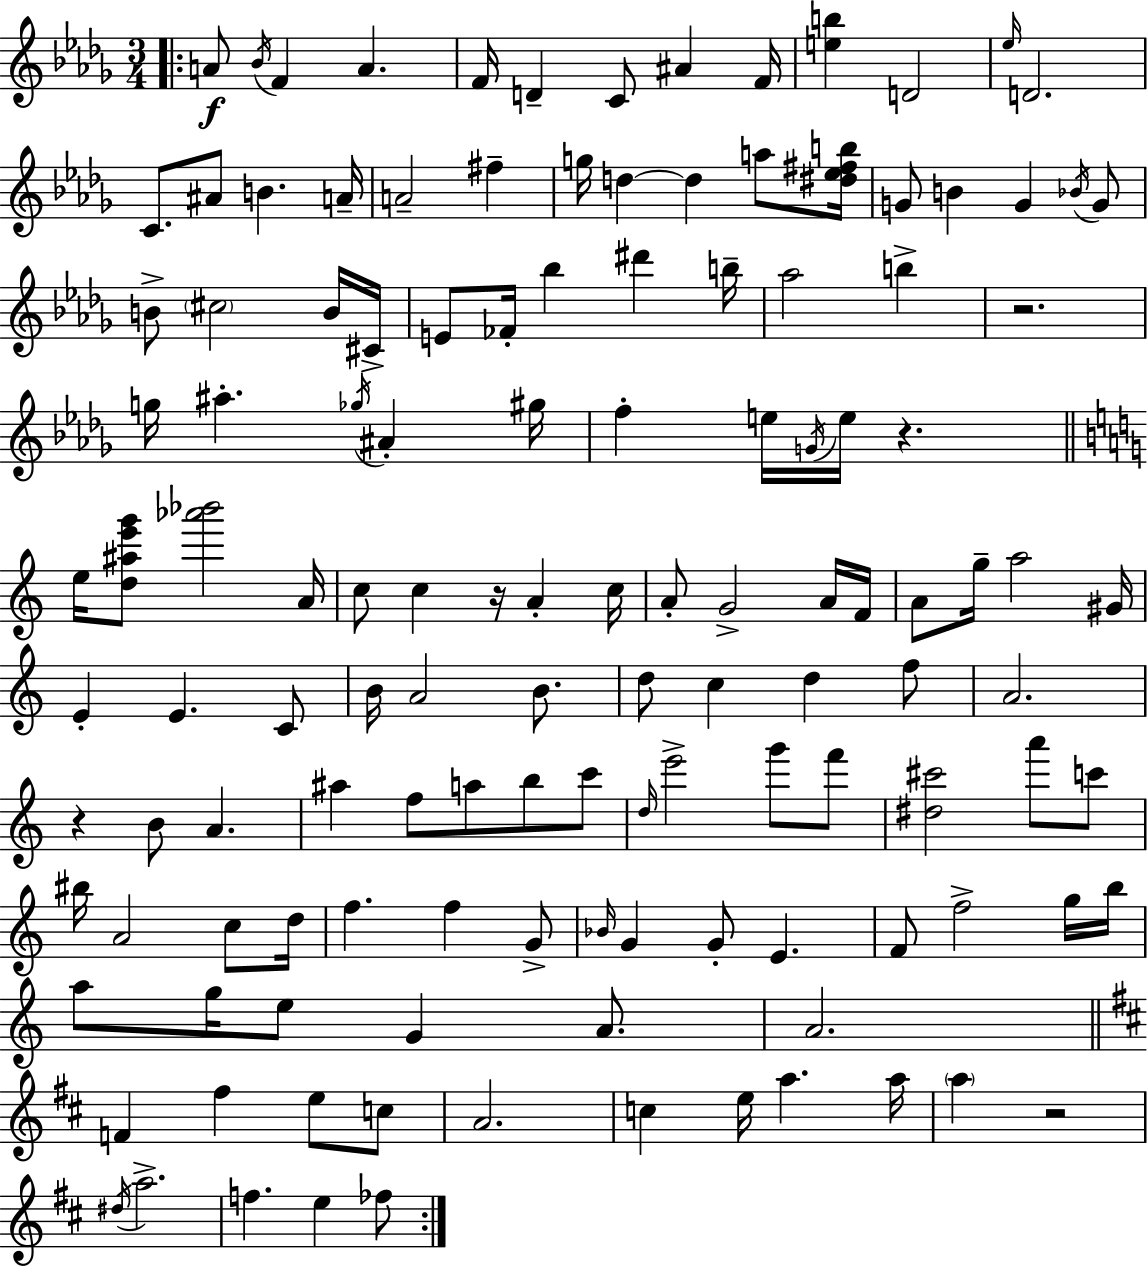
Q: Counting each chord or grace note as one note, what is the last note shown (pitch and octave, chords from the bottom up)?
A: Fb5